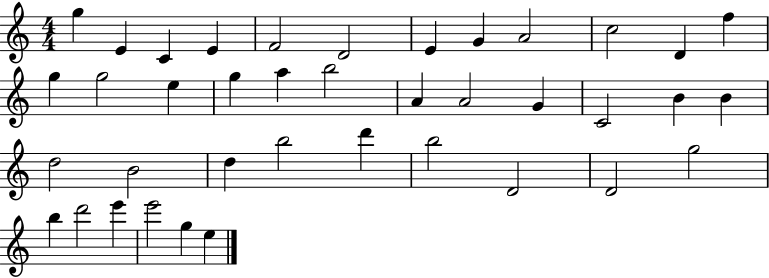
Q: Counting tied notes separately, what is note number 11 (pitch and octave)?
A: D4